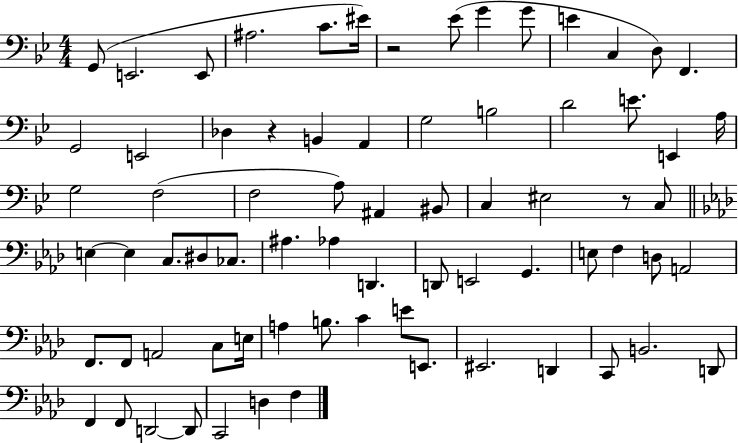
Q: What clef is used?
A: bass